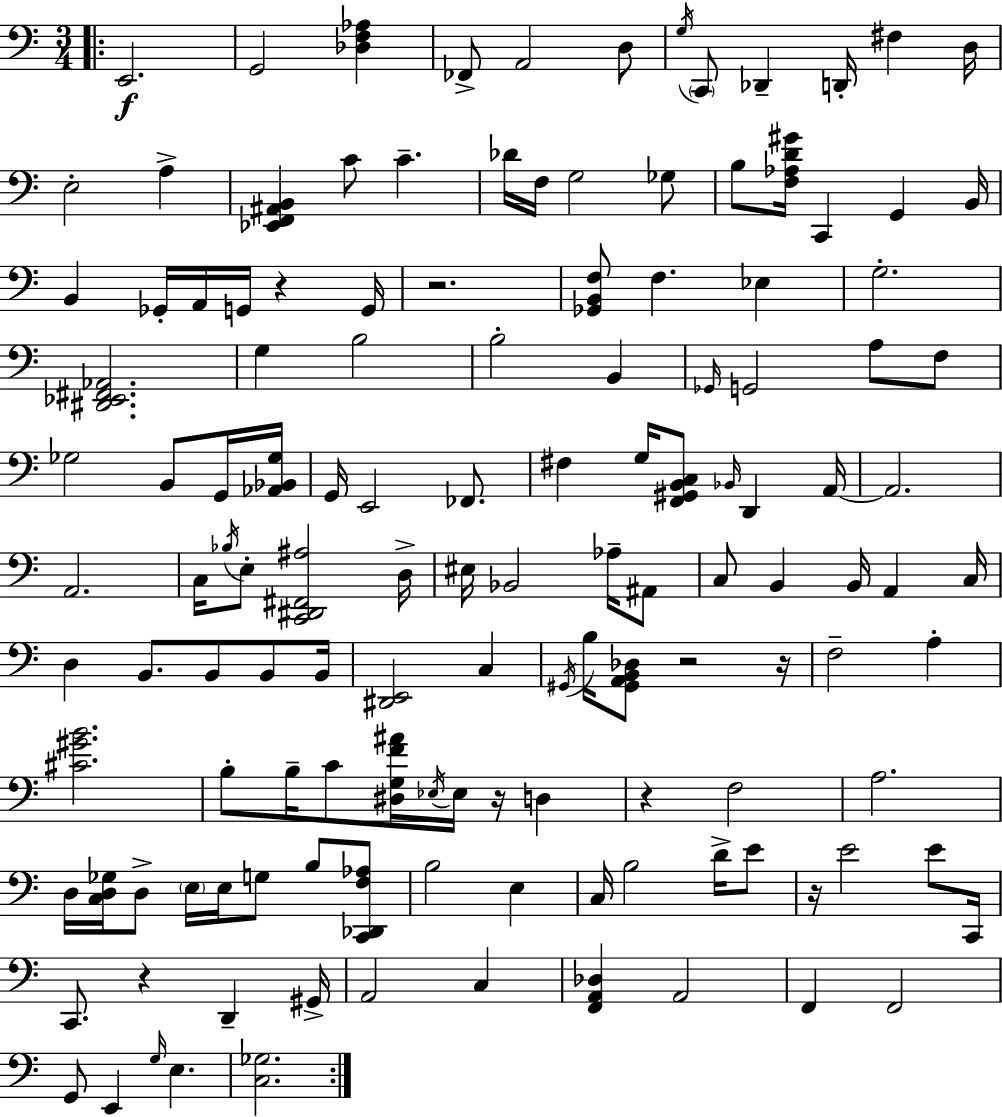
X:1
T:
M:3/4
L:1/8
K:C clef=bass
|: !f!E,,6 | G,,4 [_D,F,_A,]2 | !accent!_F,, A,,4 D, | {/G,/2} C,, !tenuto!_D,,2 .=D,,/2 ^F,2 =D,/2 |
.E,4 !accent!A,2 | [_E,,F,,^A,,B,,]2 C !tenuto!C3 | _D/2 F,/2 G,4 _G, | B, [F,_A,D^G]/2 C,,2 =G,,2 B,,/2 |
B,,2 ._G,,/2 A,,/2 =G,,/2 z2 =G,,/2 | z6 | [_G,,B,,F,] F,3 _E,2 | .G,6 |
[^D,,_E,,^F,,_A,,]6 | G,2 B,4 | .B,4 B,,2 | {_G,,/2} =G,,4 A, F, |
_G,4 B,, =G,,/2 [_A,,_B,,_G,]/2 | G,,/2 E,,4 _F,,3/2 | ^F,2 G,/2 [=F,,^G,,B,,C,] {_B,,/2} D,,2 A,,/2- | A,,6 |
A,,6 | C,/2 {/_B,/2} .E, [C,,^D,,^F,,^A,]4 !accent!=D,/2 | ^E,/2 _B,,4 !tenuto!_A,/2 ^A,, | C, B,,2 B,,/2 A,,2 C,/2 |
D,2 B,,3/2 B,, B,, B,,/2 | [^D,,E,,]4 C,2 | {/^G,,/2} B,/2 [^G,,A,,B,,_D,] z4 z/2 | !tenuto!F,4 .A,2 |
[^C^GB]6 | .B, !tenuto!B,/2 C [^D,G,F^A]/2 {/_E,/2} _E,/2 z/2 =D,2 | z2 F,4 | A,6 |
D,/2 [C,D,_G,]/2 !accent!D, E,/2 E,/2 =G, B, [C,,_D,,F,_A,] | B,4 E,2 | C,/2 B,4 !accent!D/2 E | z/2 E4 E C,,/2 |
C,,3/2 z2 !tenuto!D,,2 !accent!^G,,/2 | A,,4 C,2 | [F,,A,,_D,]2 A,,4 | F,,2 F,,4 |
G,, E,,2 {G,/2} E,3 | [C,_G,]6 :|